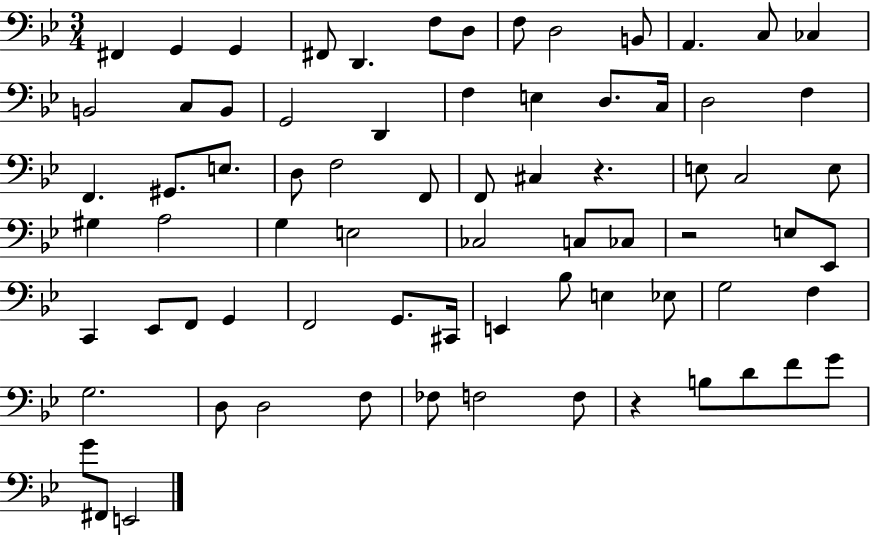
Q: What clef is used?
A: bass